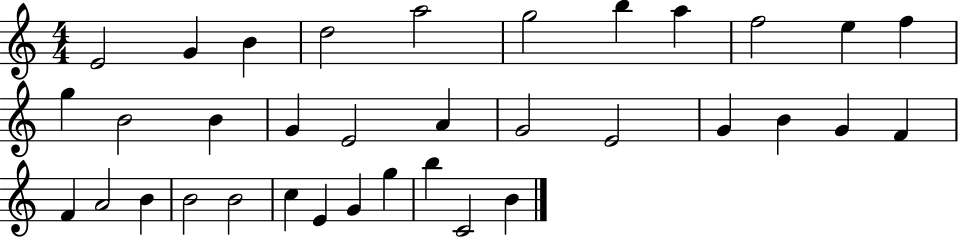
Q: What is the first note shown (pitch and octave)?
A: E4